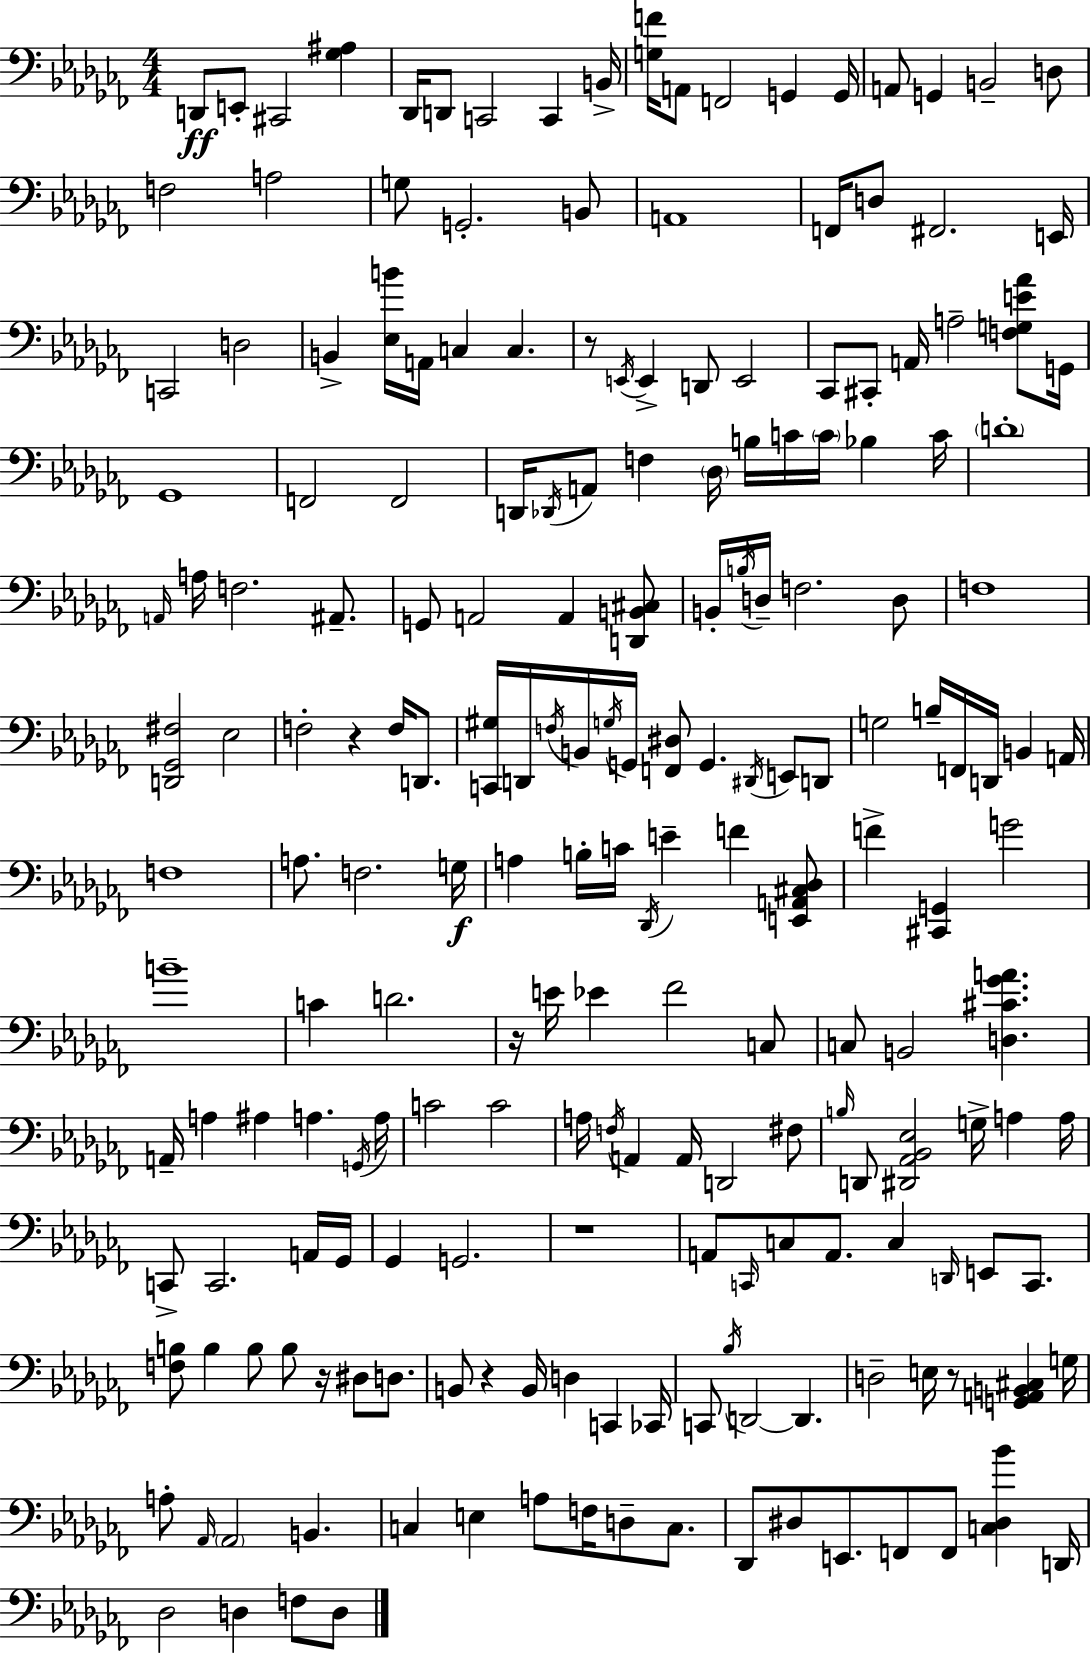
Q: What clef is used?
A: bass